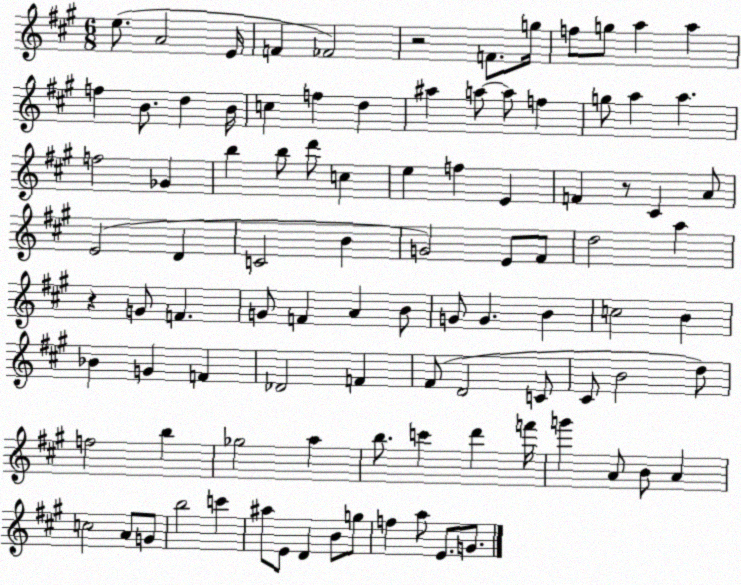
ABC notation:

X:1
T:
M:6/8
L:1/8
K:A
(e3/2 A4 E/2 | =F2 _F4) | z4 =F3/2 =g/2 | =f =g a2 a2 |
=f2 B3/2 d2 B/2 | =c2 =f2 d2 | ^a2 =a- =a =f2 | =g a2 a3 |
=f4 _G2 | b2 b d' =c2 | e2 =f2 E2 | =F2 z C2 A |
(E4 D2 | =C4 B2 | =G4) E F | d4 a2 |
z2 =G =F3 | =G =F2 A2 B | =G =G3 B2 | =c4 B2 |
_B2 =G2 =F2 | _D4 =F2 | (F D4 =C | C B4 d) |
=f4 b2 | _g4 a2 | b3/2 =c'2 d'2 =f'/2 | =g'2 A B A2 |
=c4 A =G | b4 =c'2 | ^a E D2 B =g | =f2 a E3/2 =G3/2 |]